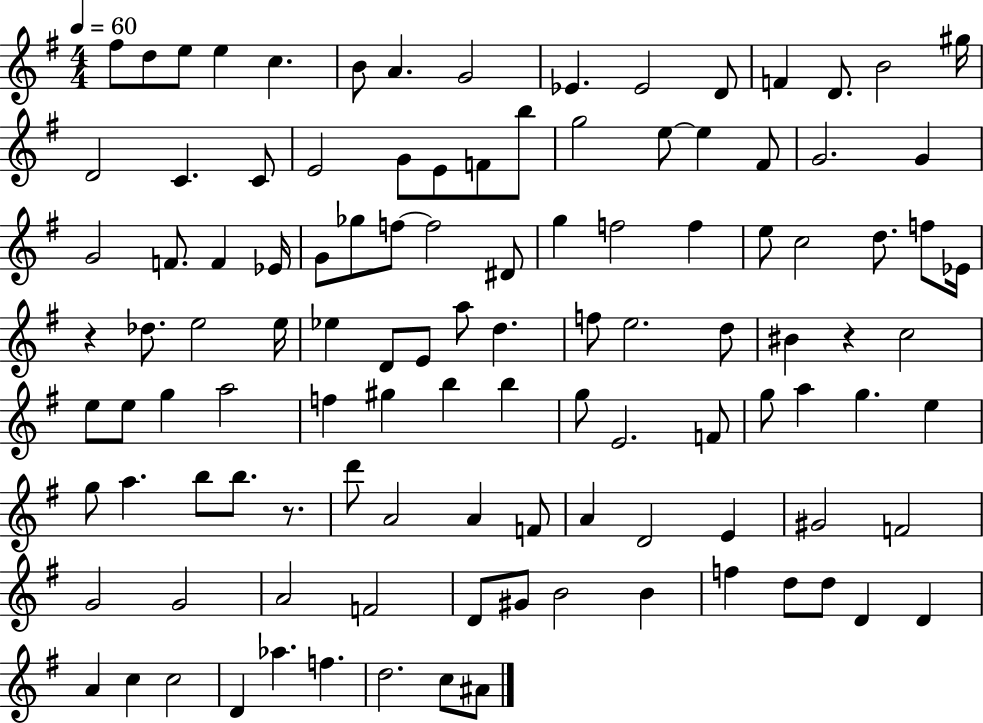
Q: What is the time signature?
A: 4/4